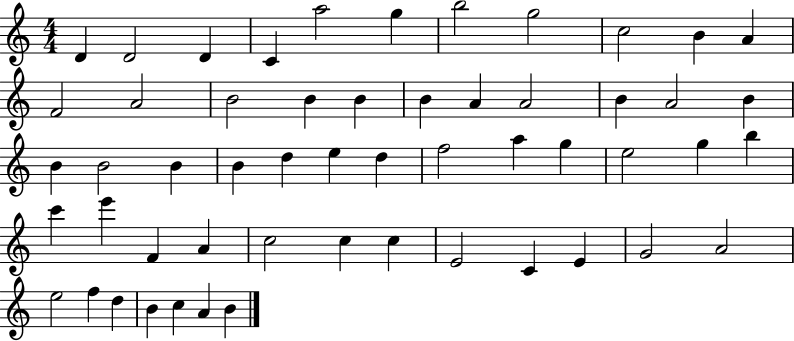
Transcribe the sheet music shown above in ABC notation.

X:1
T:
M:4/4
L:1/8
K:C
D2 D4 D2 | C2 a4 g2 | b4 g4 | c4 B2 A2 |
F4 A4 | B4 B2 B2 | B2 A2 A4 | B2 A4 B2 |
B2 B4 B2 | B2 d2 e2 d2 | f4 a2 g2 | e4 g2 b2 |
c'2 e'2 F2 A2 | c4 c2 c2 | E4 C2 E2 | G4 A4 |
e4 f2 d2 | B2 c2 A2 B2 |]